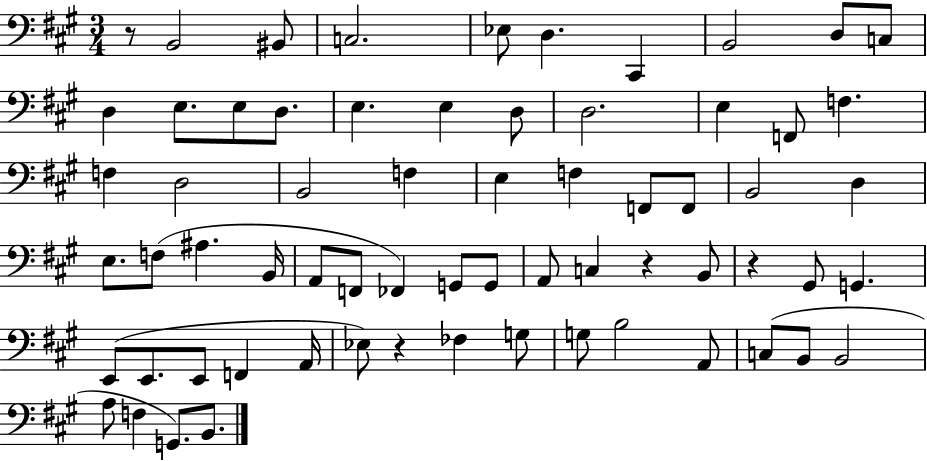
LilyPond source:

{
  \clef bass
  \numericTimeSignature
  \time 3/4
  \key a \major
  r8 b,2 bis,8 | c2. | ees8 d4. cis,4 | b,2 d8 c8 | \break d4 e8. e8 d8. | e4. e4 d8 | d2. | e4 f,8 f4. | \break f4 d2 | b,2 f4 | e4 f4 f,8 f,8 | b,2 d4 | \break e8. f8( ais4. b,16 | a,8 f,8 fes,4) g,8 g,8 | a,8 c4 r4 b,8 | r4 gis,8 g,4. | \break e,8( e,8. e,8 f,4 a,16 | ees8) r4 fes4 g8 | g8 b2 a,8 | c8( b,8 b,2 | \break a8 f4 g,8.) b,8. | \bar "|."
}